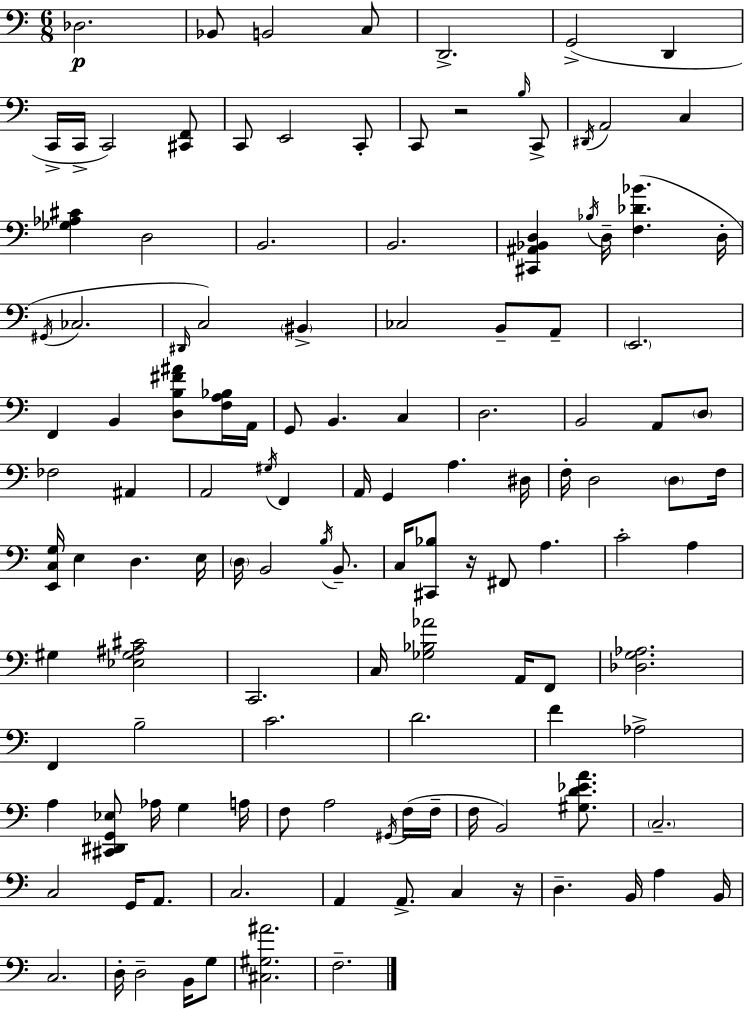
X:1
T:
M:6/8
L:1/8
K:C clef=bass
!p!_D,6 | _B,, =B,,4 C, | !accent!D,,6 | (!accent!G,,4 D,,2 |
!accent!C,,/2 !accent!C,,/2 C,,4) [^C,,F,,] | C,, E,,4 .C,, | C,, z4 {B,/2} !accent!C,, | {/^D,,/2} A,,4 C,2 |
[_G,_A,^C]2 D,4 | B,,6 | B,,6 | [^C,,^A,,_B,,D,]2 {/_B,/2} !tenuto!D,/2 ([F,_D_B]3 .=D,/2 |
{/^G,,/2} _C,6 | {^D,,/2} C,4) !accent!^B,,2 | _C,4 !tenuto!B,, !tenuto!A,, | E,,6 |
F,,2 B,,2 [D,B,^F^A] [=F,=A,_B,]/2 =A,,/2 | G,, B,,3 C,2 | D,6 | B,,4 A,, D, |
_F,4 ^A,,2 | A,,4 {/^G,/2} F,,2 | A,,/2 G,,2 A,3 ^D,/2 | .F,/2 D,4 D, F,/2 |
[E,,C,G,]/2 E,2 D,3 E,/2 | D,/2 B,,4 {/B,/2} !tenuto!B,,3/2 | C,/2 [^C,,_B,] z/2 ^F,, A,3 | .C4 A,2 |
^G,2 [_E,^G,^A,^C]4 | C,,6 | C,/2 [_G,_B,_A]4 =A,,/2 F,, | [_D,G,_A,]6 |
F,,2 !tenuto!B,4 | C6 | D6 | F2 !accent!_A,4 |
A,2 [^C,,^D,,G,,_E,] _A,/2 G,2 =A,/2 | F, A,4 {/^G,,/2} (F,/2 !tenuto!F,/2 | F,/2 B,,4) [^G,D_EA]3/2 | !tenuto!C,6 |
C,4 G,,/2 A,,3/2 | C,6 | A,,2 !accent!A,,3/2 C,2 z/2 | !tenuto!D,3 B,,/2 A,2 B,,/2 |
C,6 | .D,/2 !tenuto!D,4 B,,/2 G, | [^C,^G,^A]6 | !tenuto!F,6 |]